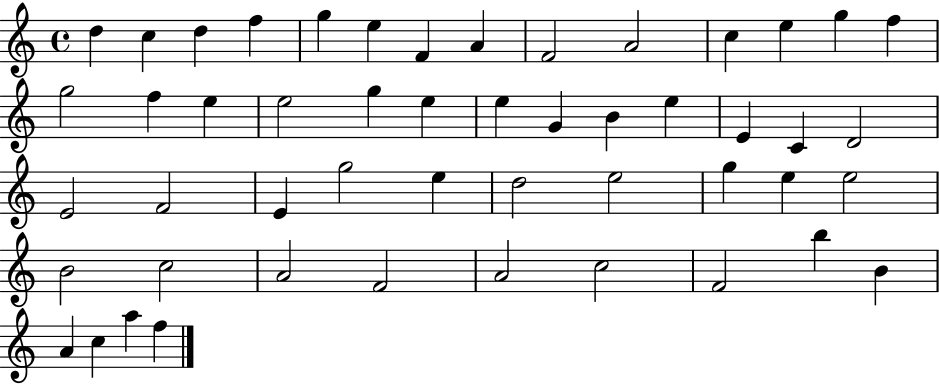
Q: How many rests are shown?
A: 0